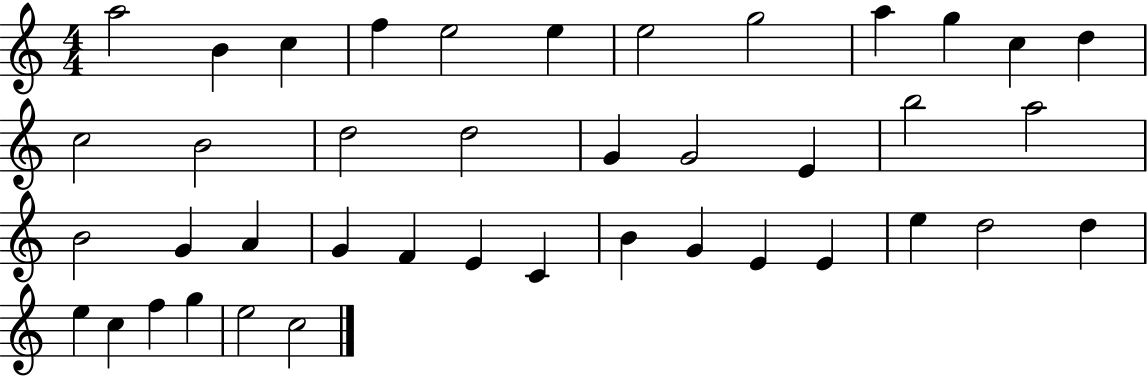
{
  \clef treble
  \numericTimeSignature
  \time 4/4
  \key c \major
  a''2 b'4 c''4 | f''4 e''2 e''4 | e''2 g''2 | a''4 g''4 c''4 d''4 | \break c''2 b'2 | d''2 d''2 | g'4 g'2 e'4 | b''2 a''2 | \break b'2 g'4 a'4 | g'4 f'4 e'4 c'4 | b'4 g'4 e'4 e'4 | e''4 d''2 d''4 | \break e''4 c''4 f''4 g''4 | e''2 c''2 | \bar "|."
}